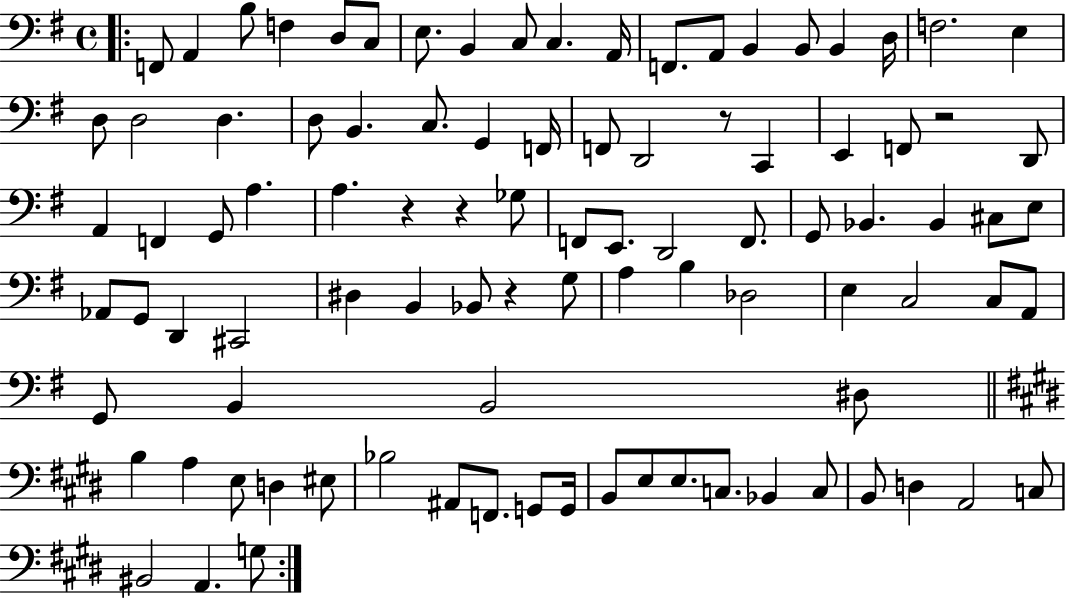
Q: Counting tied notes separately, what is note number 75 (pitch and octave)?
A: F2